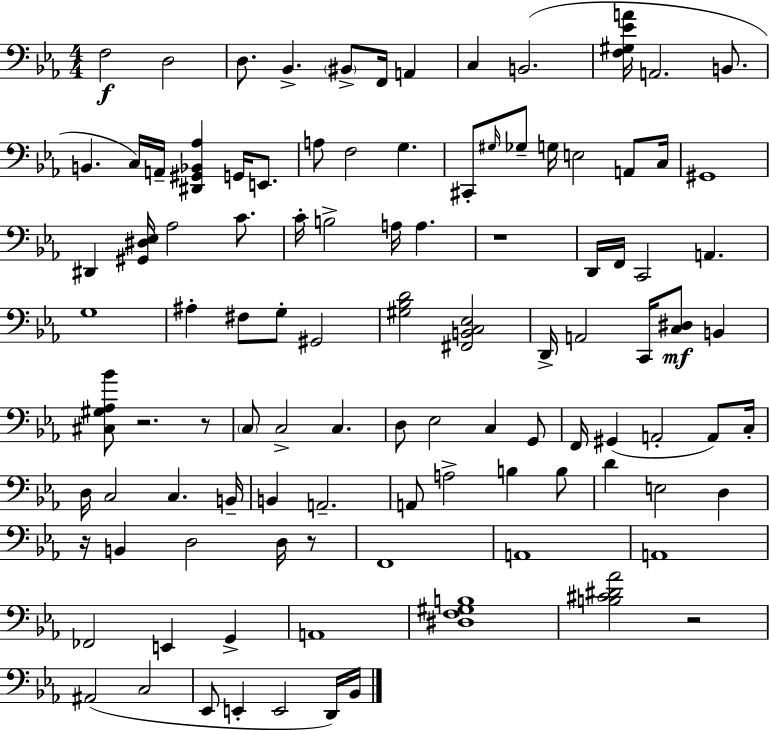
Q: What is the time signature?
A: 4/4